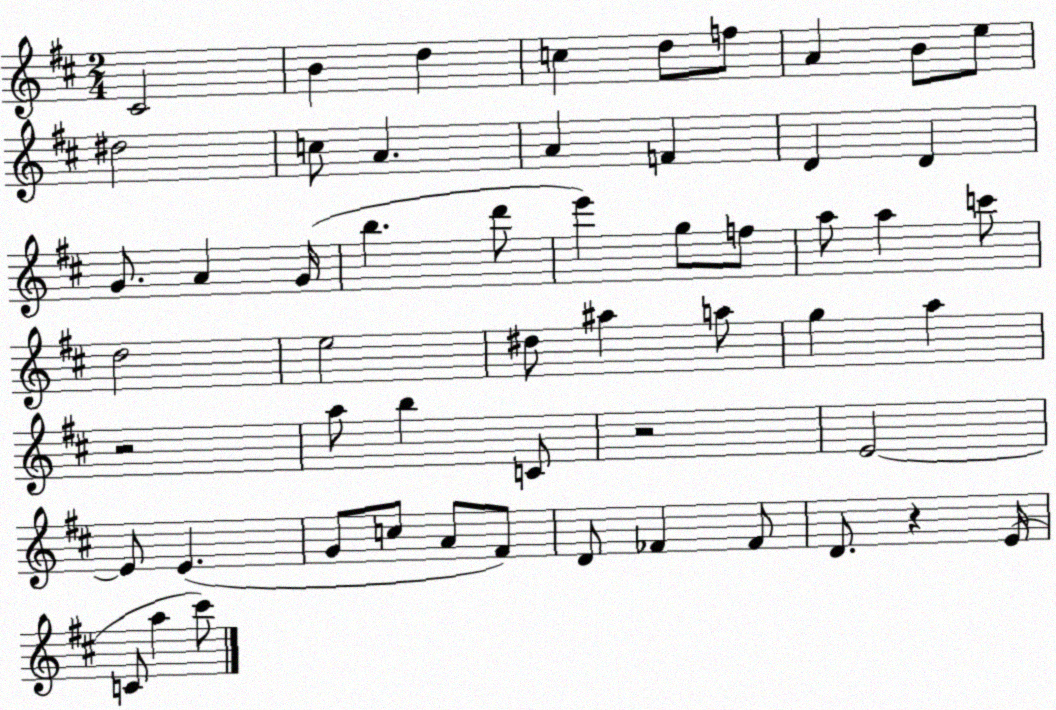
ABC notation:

X:1
T:
M:2/4
L:1/8
K:D
C4 | B2 d2 | =c2 d =f | A2 B e |
^d4 | =c A3 | A2 =F2 | D2 D2 |
G3/2 A2 (G/2 | b3 d' | e'2) g =f | a a2 =c' |
d4 | e4 | ^d ^a2 =a | g2 a2 |
z4 | a b2 =C | z4 | E4- |
E (E3 | G =c A F) | D _F2 _F | D3/2 z2 (E/2 |
=C a2 ^c') |]